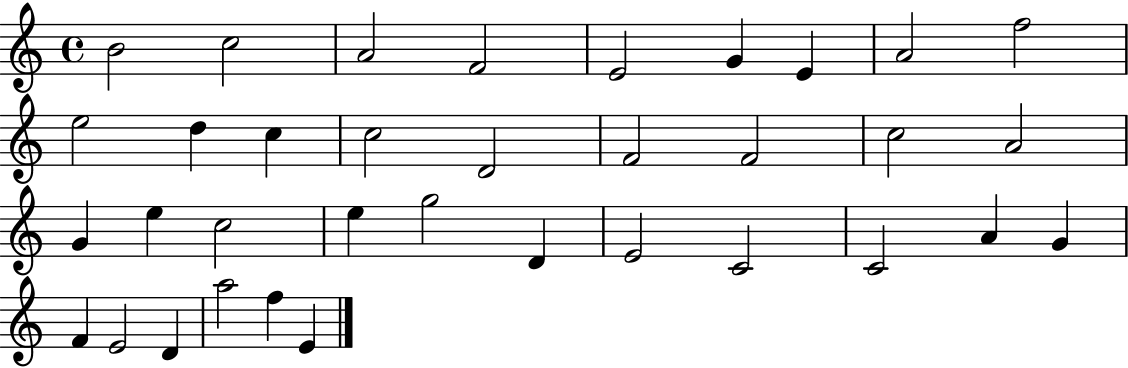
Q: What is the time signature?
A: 4/4